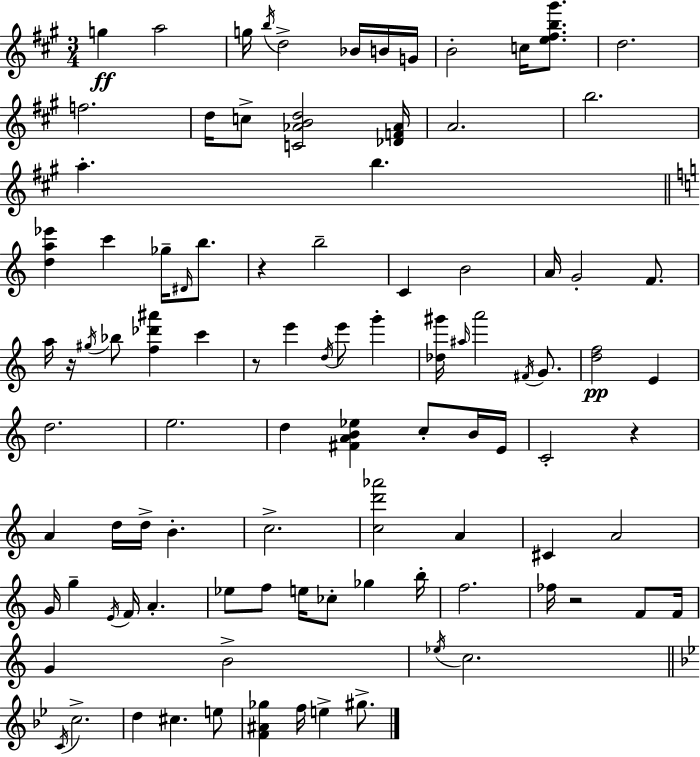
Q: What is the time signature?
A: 3/4